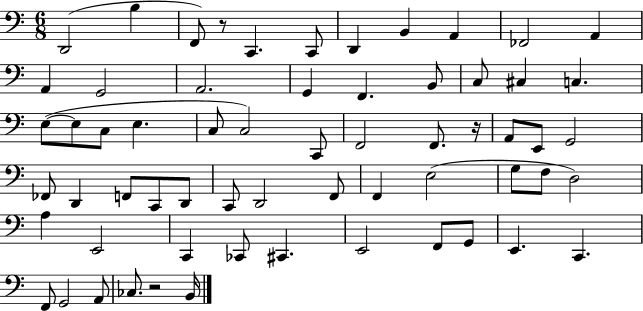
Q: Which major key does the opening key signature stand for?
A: C major